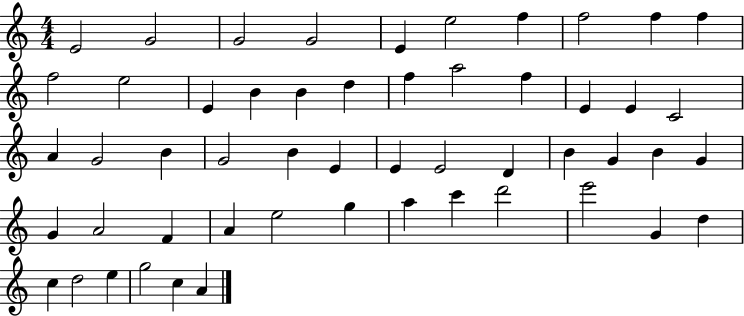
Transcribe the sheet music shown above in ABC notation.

X:1
T:
M:4/4
L:1/8
K:C
E4 G4 | G4 G4 | E2 e4 f2 | f4 f2 f2 |
f4 e4 | E2 B2 B2 d2 | f2 a4 f2 | E2 E2 C4 |
A2 G4 B2 | G4 B2 E2 | E2 E4 D2 | B2 G2 B2 G2 |
G2 A4 F2 | A2 e4 g2 | a2 c'2 d'4 | e'4 G2 d2 |
c2 d4 e2 | g4 c2 A2 |]